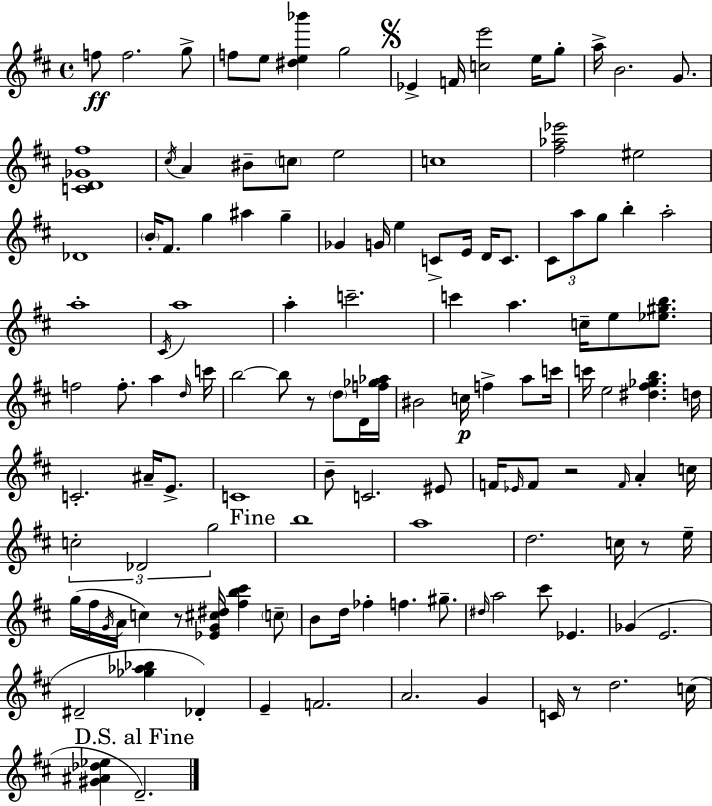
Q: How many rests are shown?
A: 5